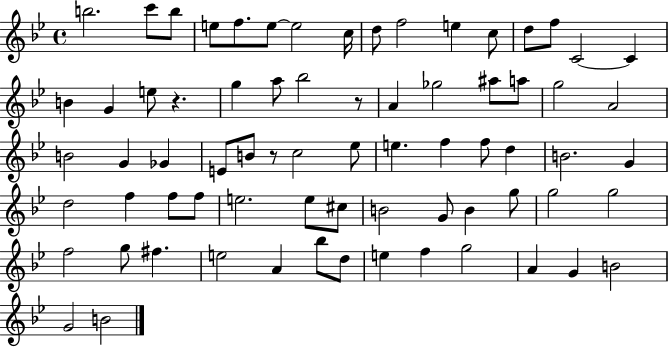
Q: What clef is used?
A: treble